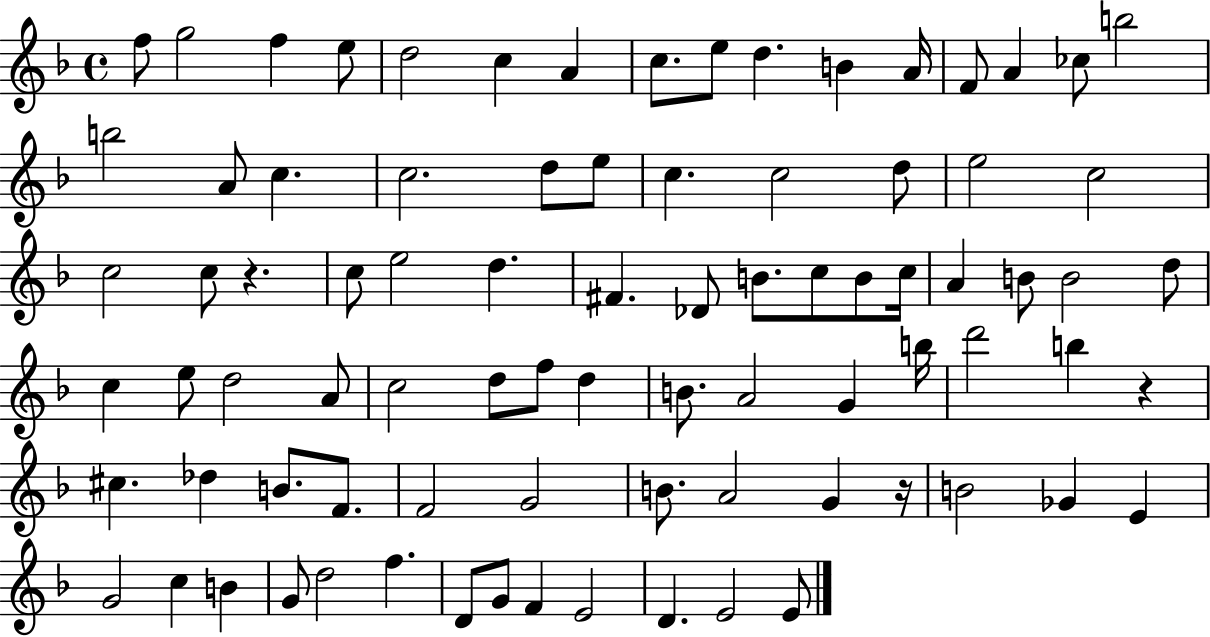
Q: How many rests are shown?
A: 3